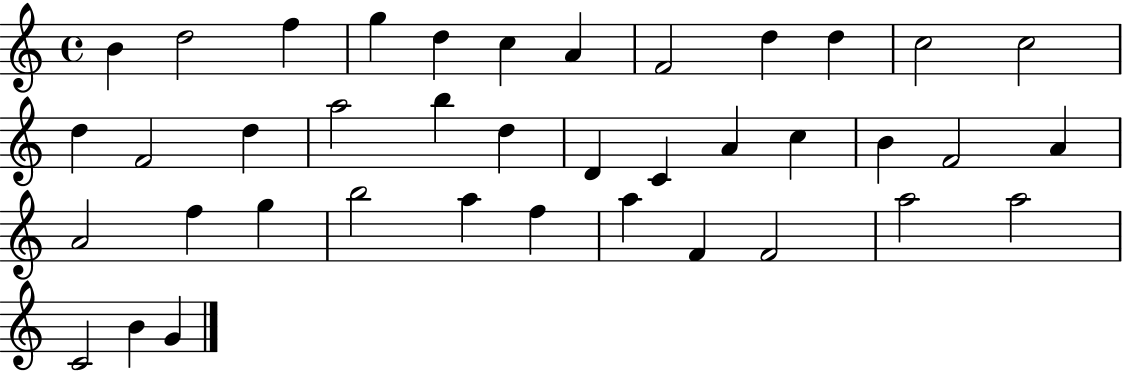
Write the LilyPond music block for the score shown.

{
  \clef treble
  \time 4/4
  \defaultTimeSignature
  \key c \major
  b'4 d''2 f''4 | g''4 d''4 c''4 a'4 | f'2 d''4 d''4 | c''2 c''2 | \break d''4 f'2 d''4 | a''2 b''4 d''4 | d'4 c'4 a'4 c''4 | b'4 f'2 a'4 | \break a'2 f''4 g''4 | b''2 a''4 f''4 | a''4 f'4 f'2 | a''2 a''2 | \break c'2 b'4 g'4 | \bar "|."
}